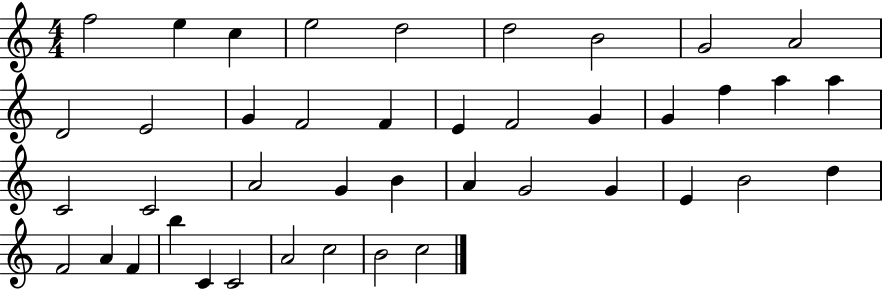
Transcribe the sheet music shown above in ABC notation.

X:1
T:
M:4/4
L:1/8
K:C
f4 e2 c2 | e4 d4 | d4 B4 | G4 A4 |
D4 E4 | G2 F4 F2 | E2 F4 G2 | G2 f2 a2 a2 |
C4 C4 | A4 G2 B2 | A2 G4 G2 | E2 B4 d2 |
F4 A2 F2 | b2 C2 C4 | A4 c4 | B4 c4 |]